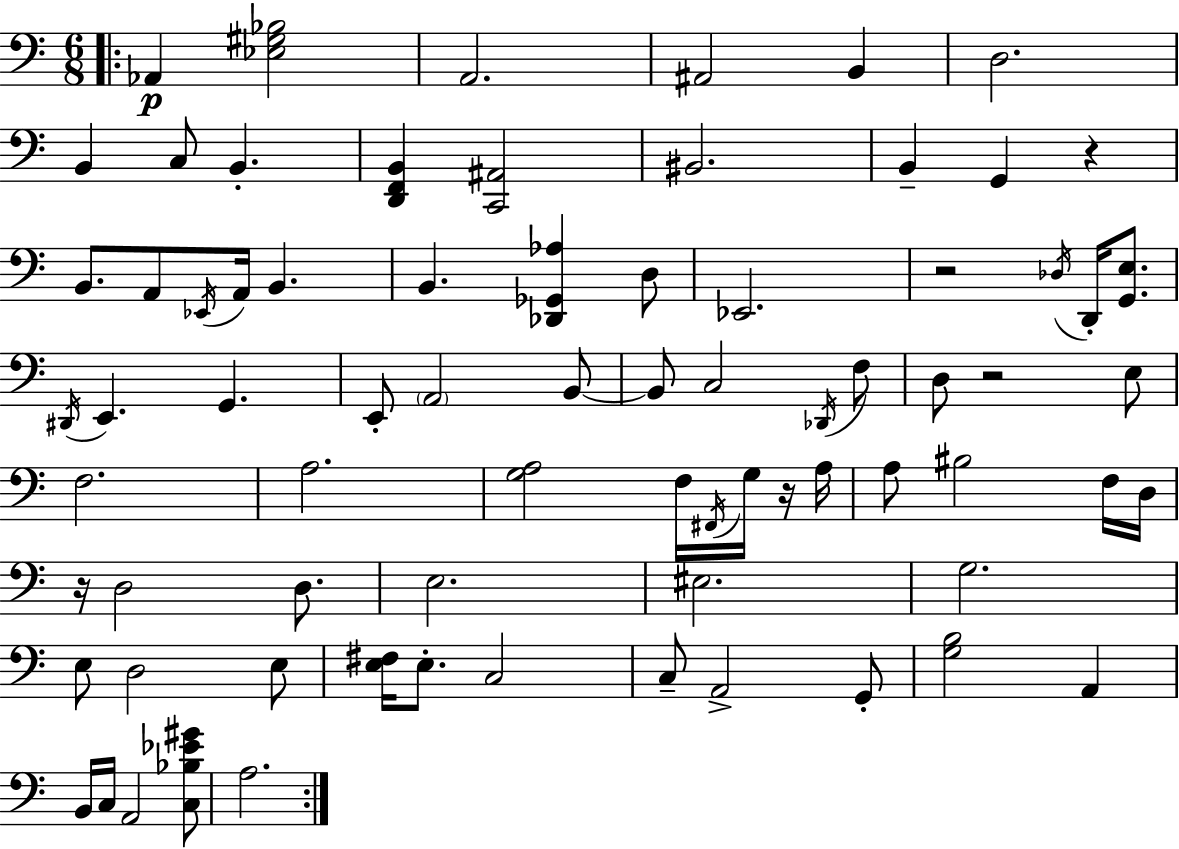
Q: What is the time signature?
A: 6/8